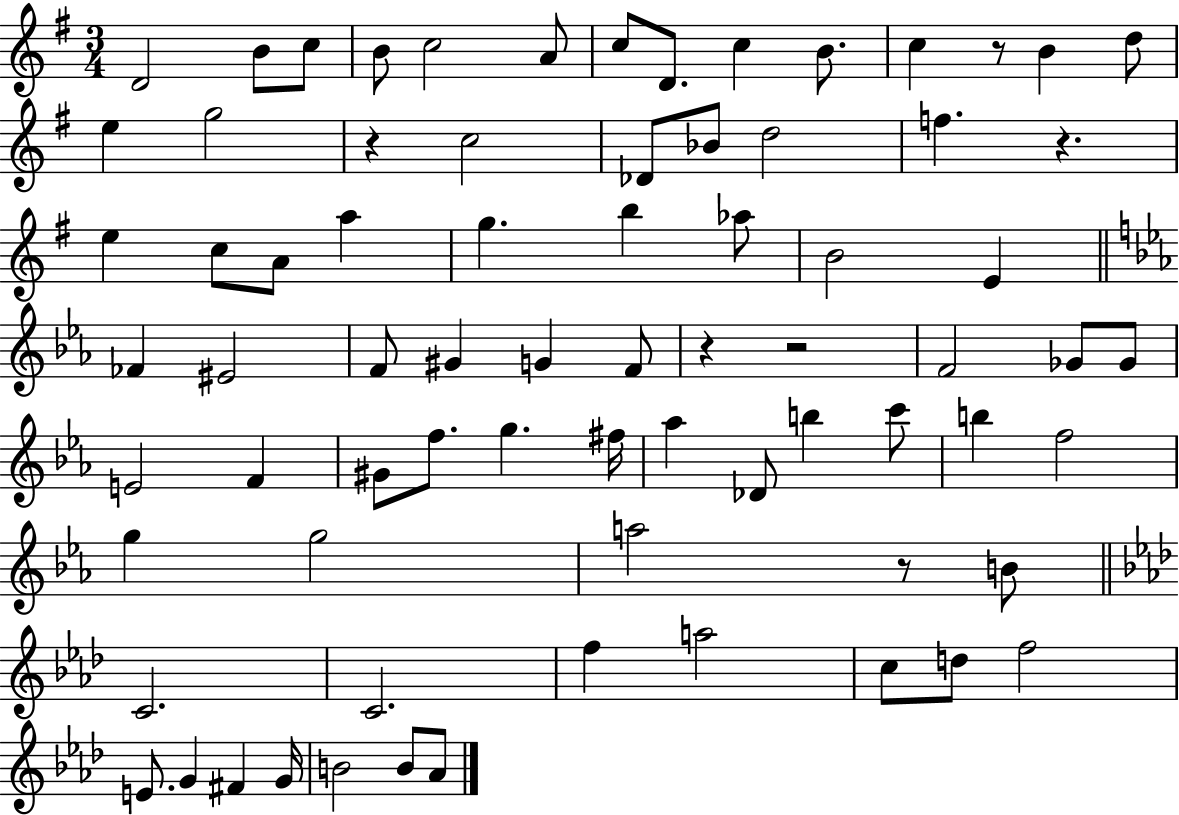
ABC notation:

X:1
T:
M:3/4
L:1/8
K:G
D4 B c | B c4 A | c D3/2 c2 B3/2 | c2 z B2 d |
e2 g4 | z2 c4 | _D _B =d4 | =f3 z3 |
e2 c A a2 | g3 b2 _a | B4 E2 ||
K:Eb
_F2 ^E4 | F ^G2 =G2 F | z2 z4 | F4 _G _G |
=E4 F2 | ^G f3/2 =g3 ^f/2 | a2 _D =b2 c' | =b2 f4 |
g2 g4 | =a4 z =B ||
K:Ab
C6 | C6 | f2 =a4 | c =d f4 |
=E3/2 G2 ^F2 G/2 | =B4 =B A |]